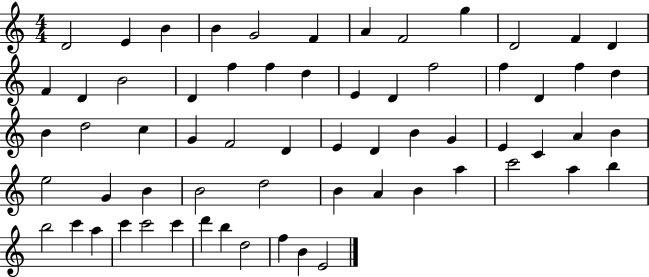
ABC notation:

X:1
T:
M:4/4
L:1/8
K:C
D4 E2 B2 | B2 G4 F2 | A2 F4 g2 | D4 F2 D2 |
F2 D2 B4 | D2 f2 f2 d2 | E2 D2 f4 | f2 D2 f2 d2 |
B2 d4 c2 | G2 F4 D2 | E2 D2 B2 G2 | E2 C2 A2 B2 |
e4 G2 B2 | B4 d4 | B2 A2 B2 a2 | c'4 a2 b2 |
b4 c'2 a2 | c'2 c'4 c'2 | d'2 b2 d4 | f2 B2 E4 |]